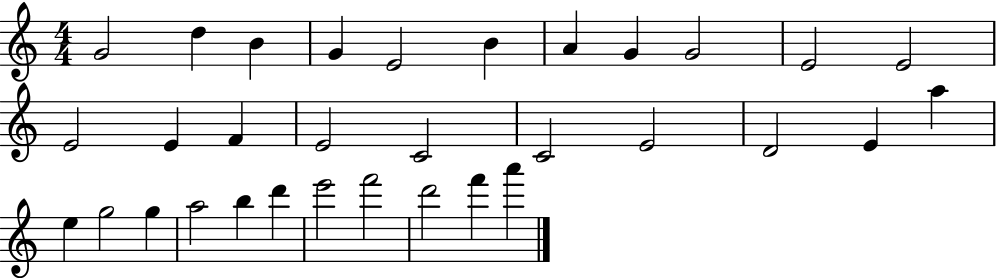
X:1
T:
M:4/4
L:1/8
K:C
G4 d2 B2 | G2 E4 B2 | A2 G2 G4 | E4 E4 |
E4 E2 F2 | E4 C4 | C4 E4 | D4 E2 a2 |
e2 g4 g2 | a4 b2 d'2 | e'4 f'4 | d'4 f'2 a'2 |]